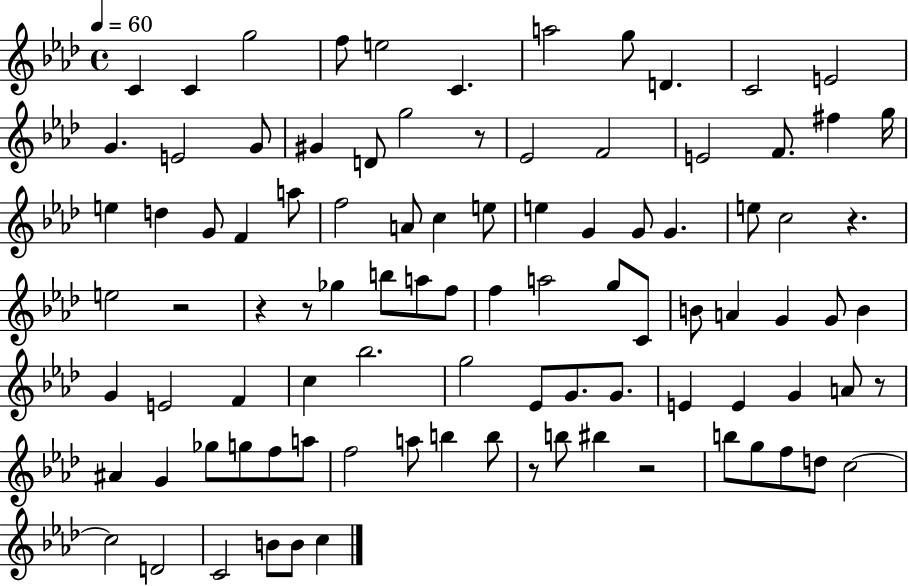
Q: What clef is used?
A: treble